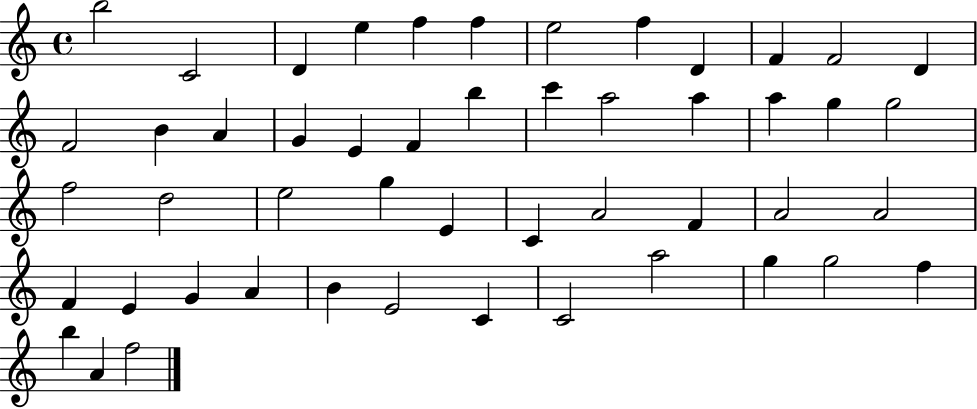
X:1
T:
M:C
L:1/8
K:C
b4 C4 | D2 e2 f2 f2 | e4 f2 D2 | F2 F4 D2 |
F4 B2 A2 | G2 E2 F2 b2 | c'2 a4 a2 | a2 g2 g4 |
f4 d4 | e4 g2 E2 | C2 A4 F2 | A4 A4 |
F2 E2 G2 A2 | B2 E4 C2 | C4 a4 | g2 g4 f2 |
b2 A2 f4 |]